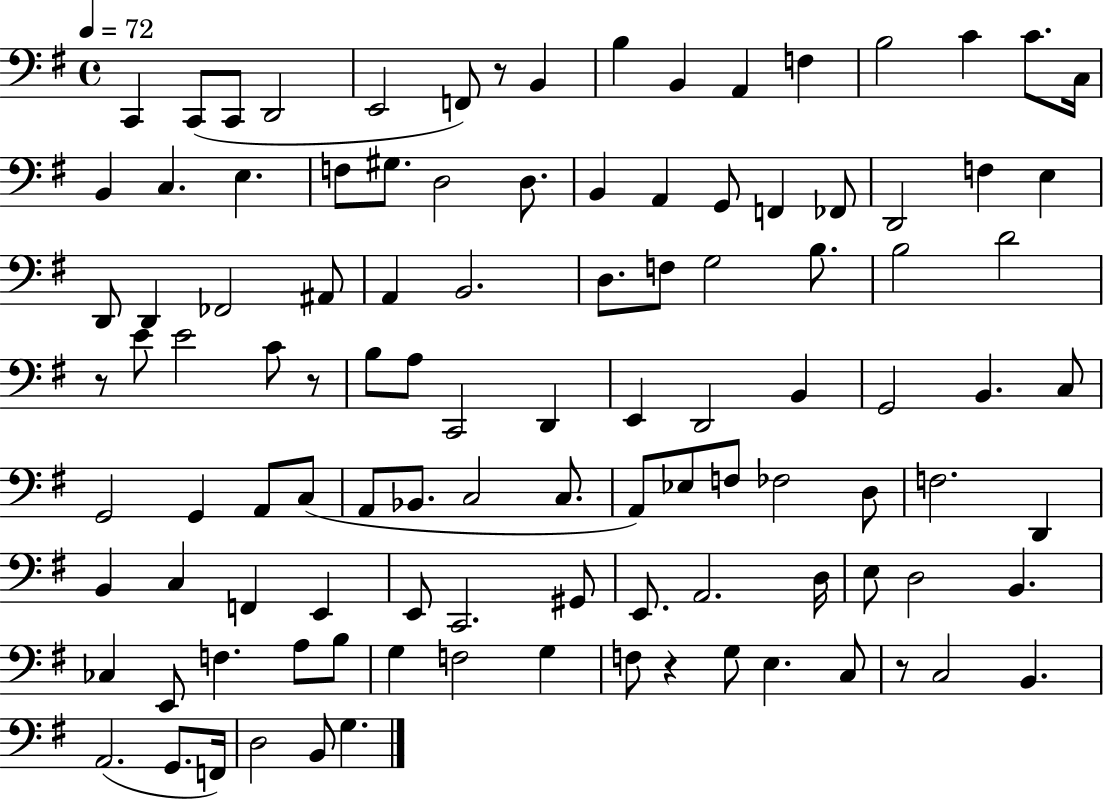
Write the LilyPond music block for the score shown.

{
  \clef bass
  \time 4/4
  \defaultTimeSignature
  \key g \major
  \tempo 4 = 72
  c,4 c,8( c,8 d,2 | e,2 f,8) r8 b,4 | b4 b,4 a,4 f4 | b2 c'4 c'8. c16 | \break b,4 c4. e4. | f8 gis8. d2 d8. | b,4 a,4 g,8 f,4 fes,8 | d,2 f4 e4 | \break d,8 d,4 fes,2 ais,8 | a,4 b,2. | d8. f8 g2 b8. | b2 d'2 | \break r8 e'8 e'2 c'8 r8 | b8 a8 c,2 d,4 | e,4 d,2 b,4 | g,2 b,4. c8 | \break g,2 g,4 a,8 c8( | a,8 bes,8. c2 c8. | a,8) ees8 f8 fes2 d8 | f2. d,4 | \break b,4 c4 f,4 e,4 | e,8 c,2. gis,8 | e,8. a,2. d16 | e8 d2 b,4. | \break ces4 e,8 f4. a8 b8 | g4 f2 g4 | f8 r4 g8 e4. c8 | r8 c2 b,4. | \break a,2.( g,8. f,16) | d2 b,8 g4. | \bar "|."
}